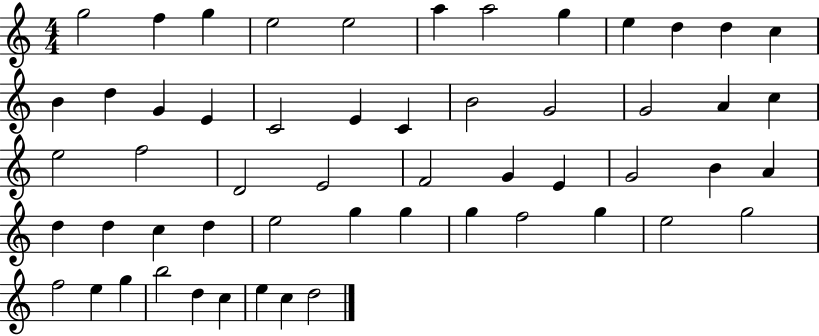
{
  \clef treble
  \numericTimeSignature
  \time 4/4
  \key c \major
  g''2 f''4 g''4 | e''2 e''2 | a''4 a''2 g''4 | e''4 d''4 d''4 c''4 | \break b'4 d''4 g'4 e'4 | c'2 e'4 c'4 | b'2 g'2 | g'2 a'4 c''4 | \break e''2 f''2 | d'2 e'2 | f'2 g'4 e'4 | g'2 b'4 a'4 | \break d''4 d''4 c''4 d''4 | e''2 g''4 g''4 | g''4 f''2 g''4 | e''2 g''2 | \break f''2 e''4 g''4 | b''2 d''4 c''4 | e''4 c''4 d''2 | \bar "|."
}